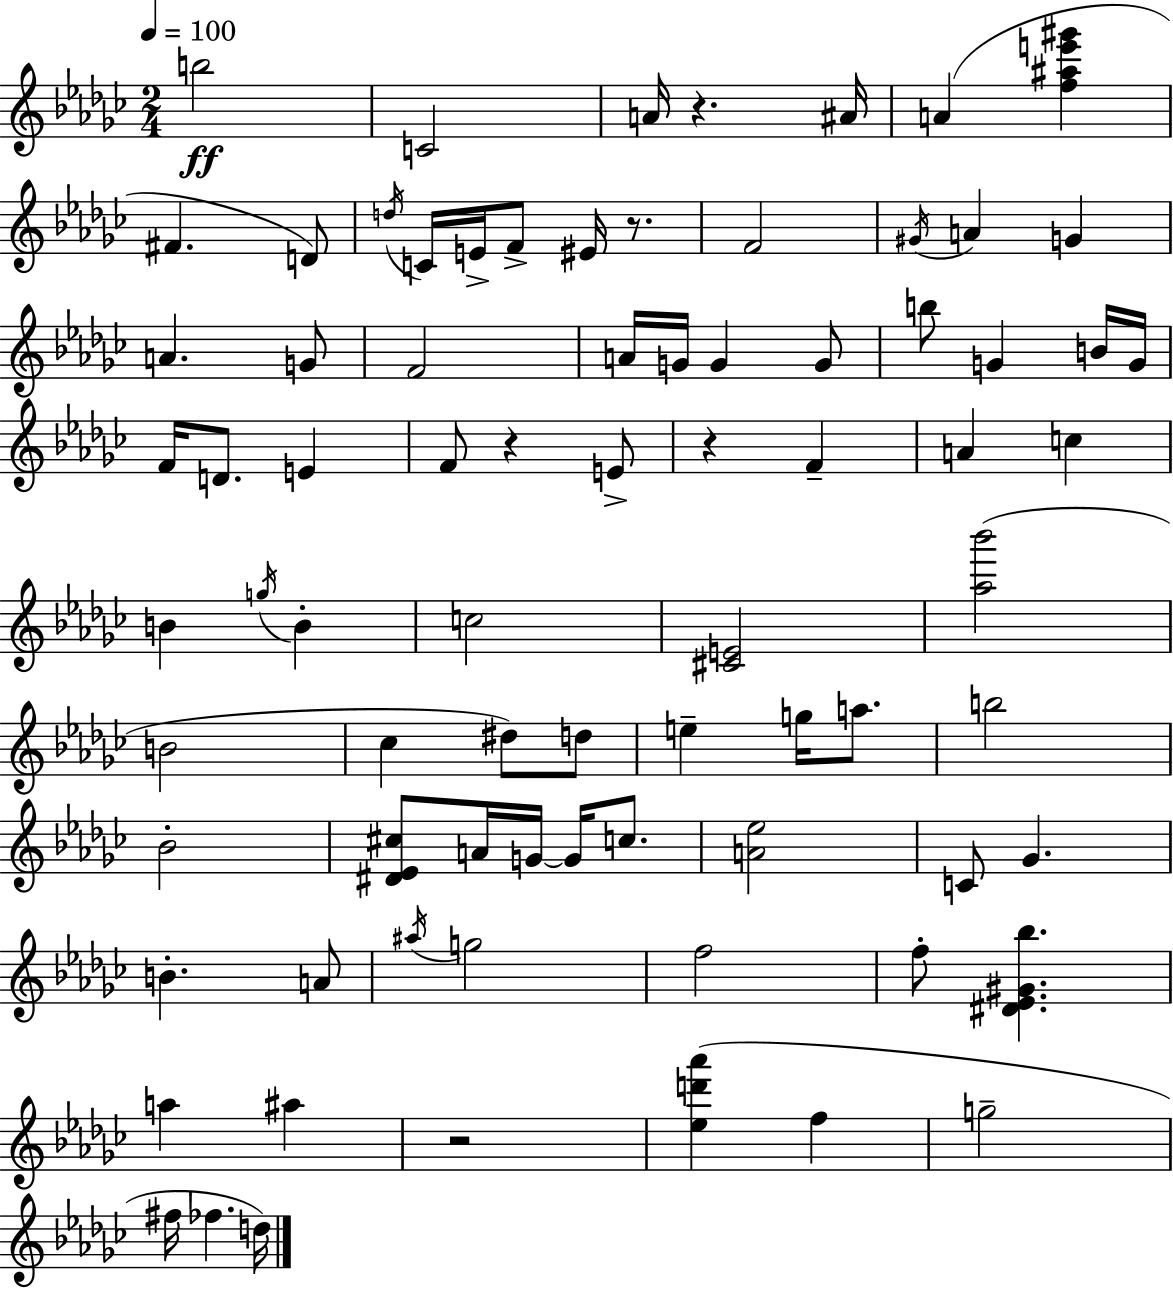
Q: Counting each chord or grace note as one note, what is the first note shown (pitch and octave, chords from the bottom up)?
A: B5